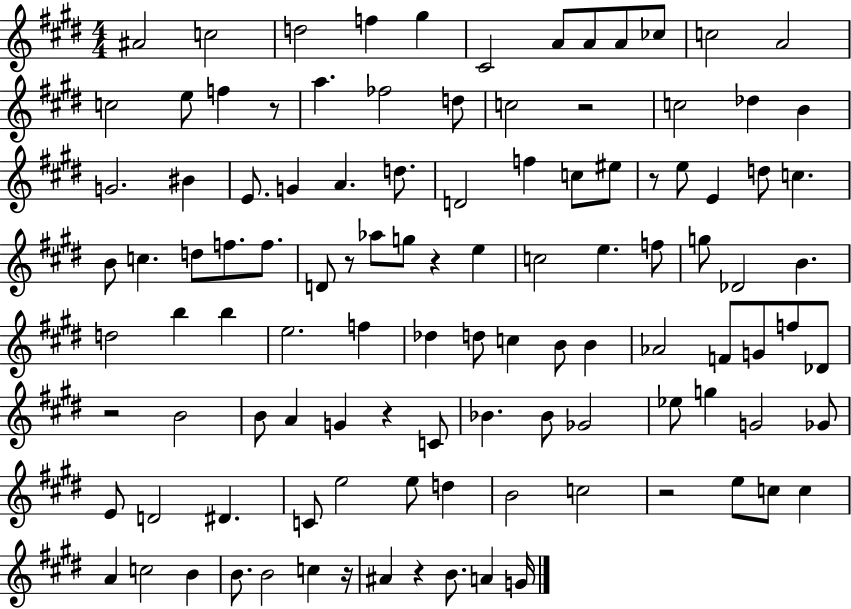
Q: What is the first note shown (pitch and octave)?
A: A#4